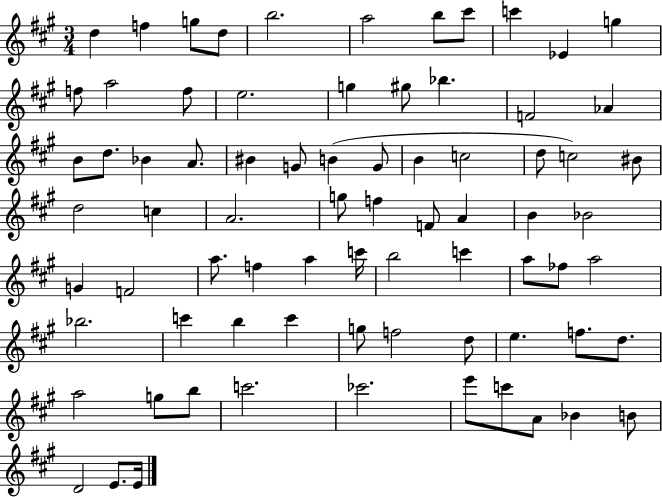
{
  \clef treble
  \numericTimeSignature
  \time 3/4
  \key a \major
  d''4 f''4 g''8 d''8 | b''2. | a''2 b''8 cis'''8 | c'''4 ees'4 g''4 | \break f''8 a''2 f''8 | e''2. | g''4 gis''8 bes''4. | f'2 aes'4 | \break b'8 d''8. bes'4 a'8. | bis'4 g'8 b'4( g'8 | b'4 c''2 | d''8 c''2) bis'8 | \break d''2 c''4 | a'2. | g''8 f''4 f'8 a'4 | b'4 bes'2 | \break g'4 f'2 | a''8. f''4 a''4 c'''16 | b''2 c'''4 | a''8 fes''8 a''2 | \break bes''2. | c'''4 b''4 c'''4 | g''8 f''2 d''8 | e''4. f''8. d''8. | \break a''2 g''8 b''8 | c'''2. | ces'''2. | e'''8 c'''8 a'8 bes'4 b'8 | \break d'2 e'8. e'16 | \bar "|."
}